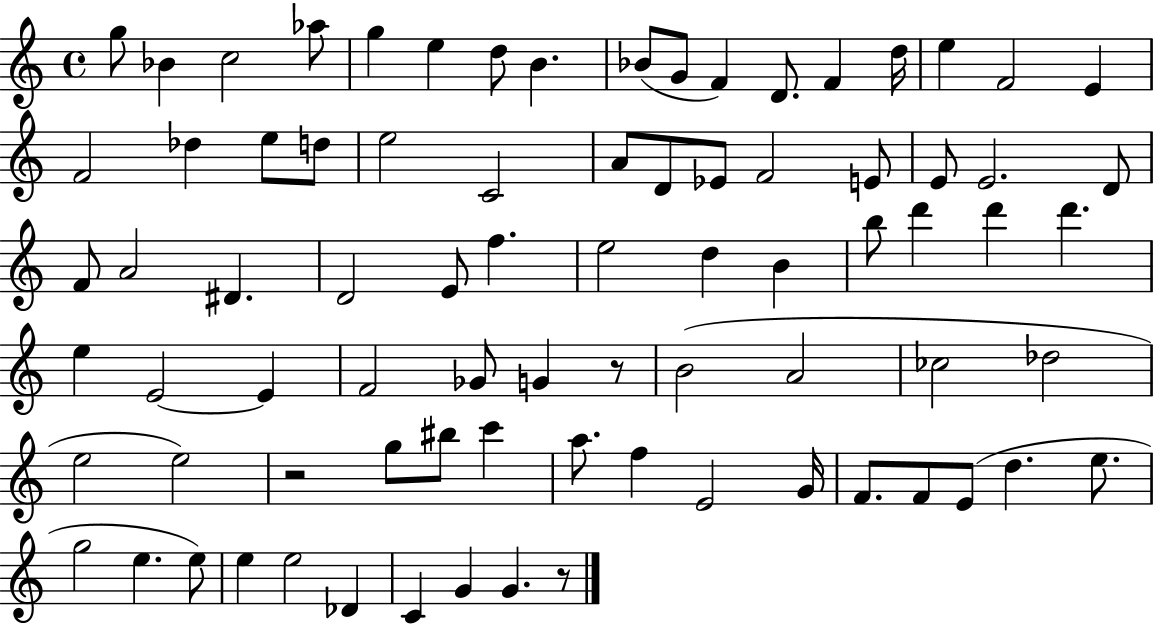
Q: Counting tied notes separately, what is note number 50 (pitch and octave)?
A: G4